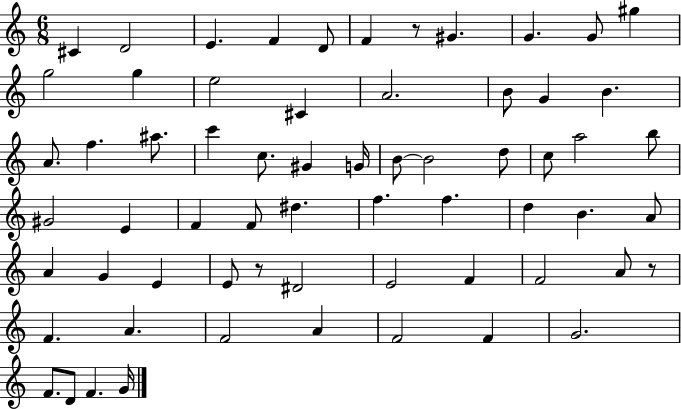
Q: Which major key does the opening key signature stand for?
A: C major